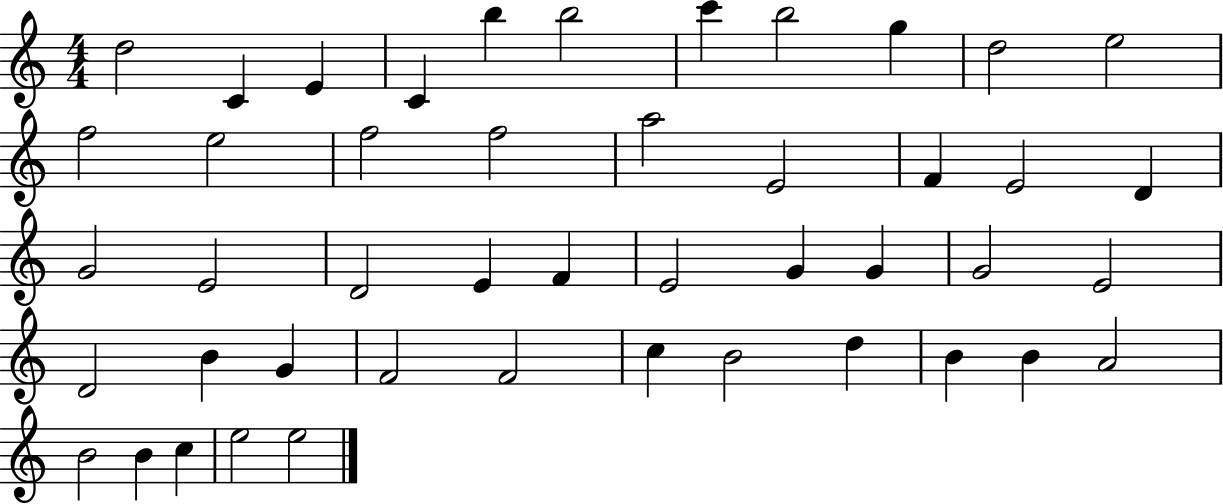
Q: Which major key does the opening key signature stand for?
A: C major